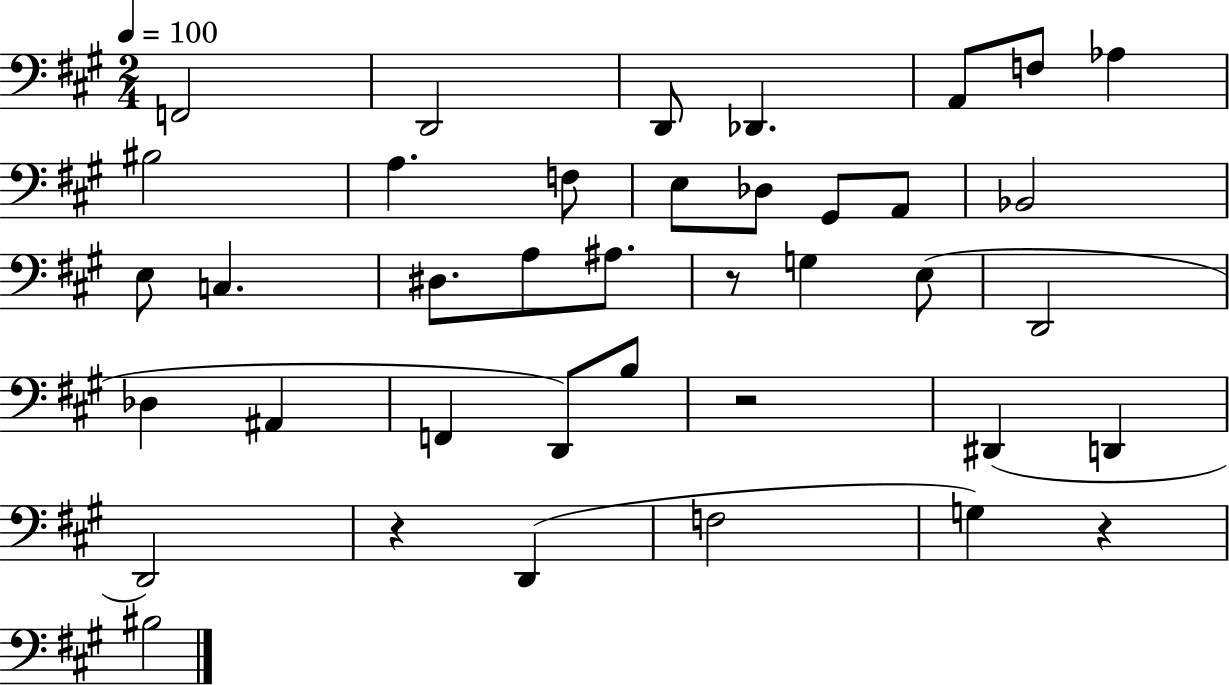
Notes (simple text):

F2/h D2/h D2/e Db2/q. A2/e F3/e Ab3/q B#3/h A3/q. F3/e E3/e Db3/e G#2/e A2/e Bb2/h E3/e C3/q. D#3/e. A3/e A#3/e. R/e G3/q E3/e D2/h Db3/q A#2/q F2/q D2/e B3/e R/h D#2/q D2/q D2/h R/q D2/q F3/h G3/q R/q B#3/h